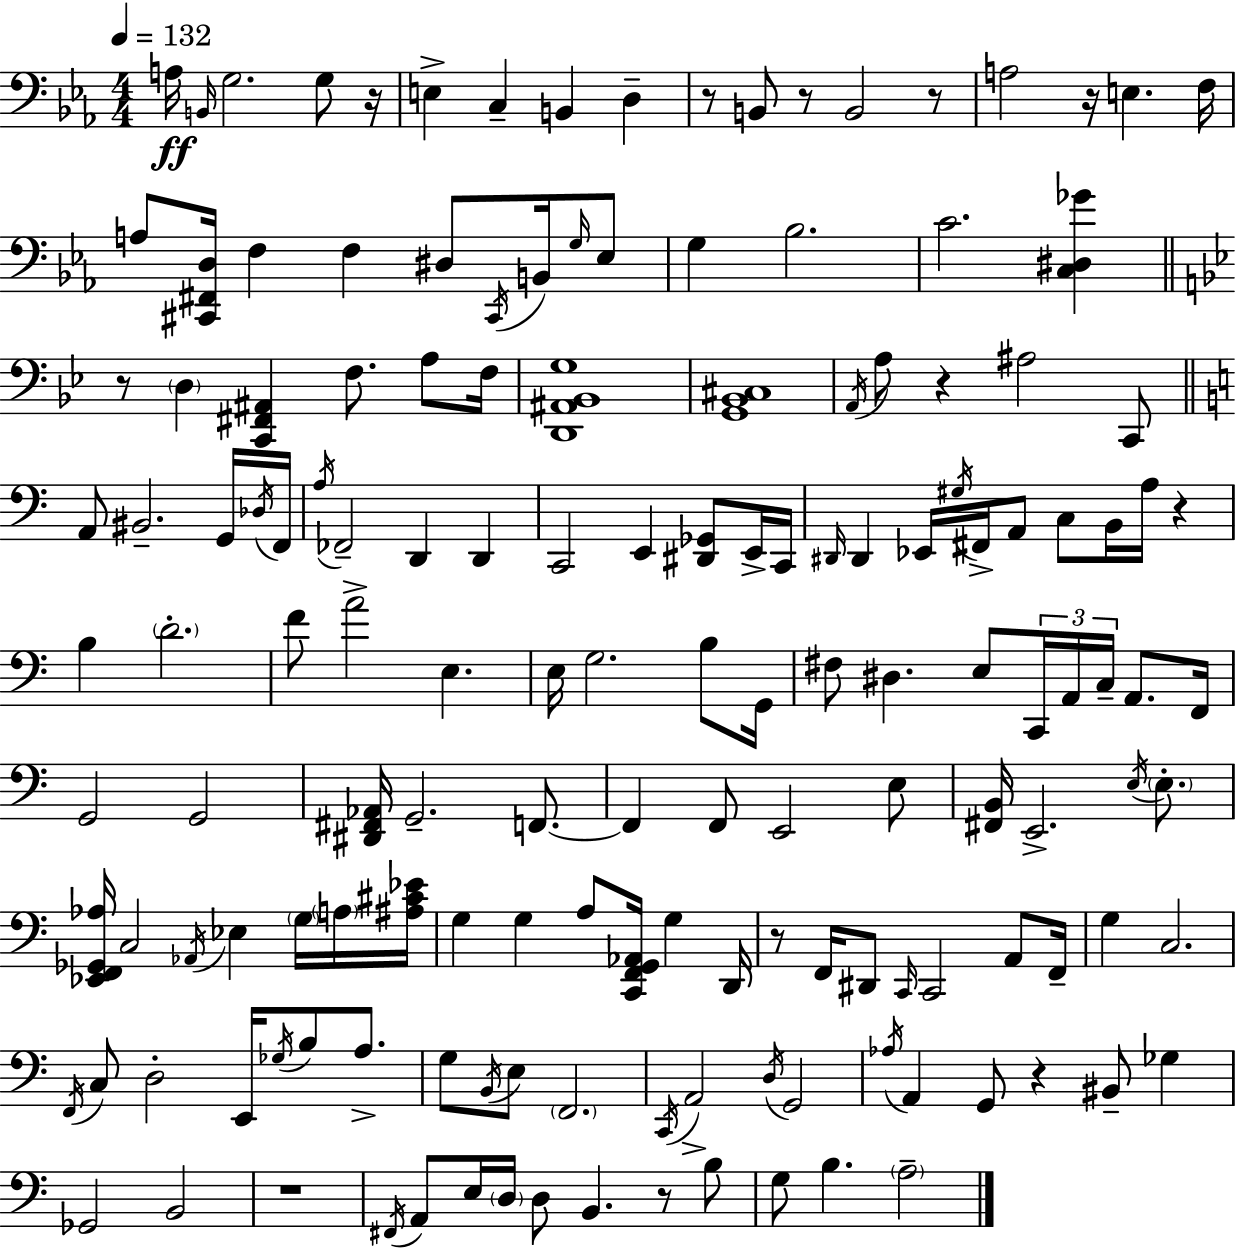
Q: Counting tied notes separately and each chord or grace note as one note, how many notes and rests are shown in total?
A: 155